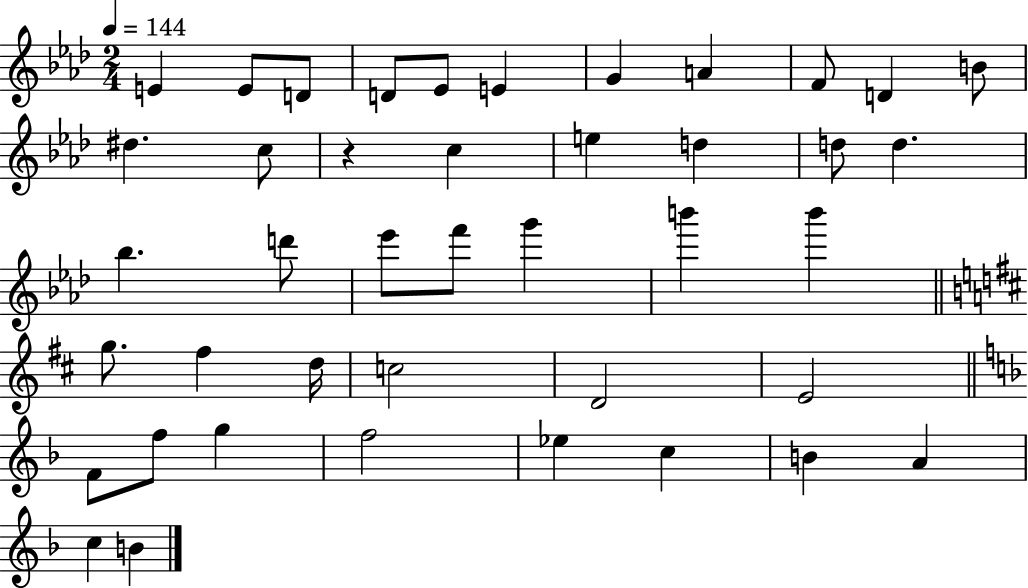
E4/q E4/e D4/e D4/e Eb4/e E4/q G4/q A4/q F4/e D4/q B4/e D#5/q. C5/e R/q C5/q E5/q D5/q D5/e D5/q. Bb5/q. D6/e Eb6/e F6/e G6/q B6/q B6/q G5/e. F#5/q D5/s C5/h D4/h E4/h F4/e F5/e G5/q F5/h Eb5/q C5/q B4/q A4/q C5/q B4/q